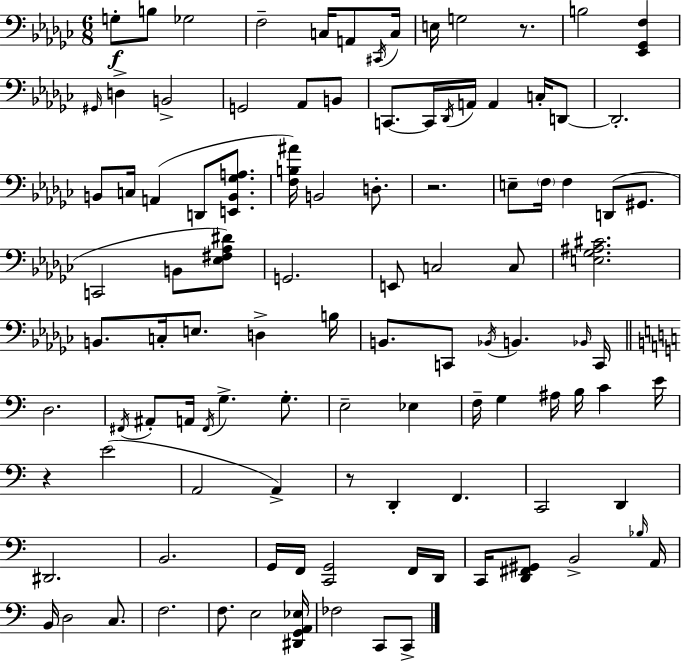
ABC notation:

X:1
T:
M:6/8
L:1/8
K:Ebm clef=bass
!f!.=G, =B, _G,4 | !tenuto!F,4 =C,/2 =A,, {/^C,,/2} =C,/2 | =E,/2 =G,4 z3/2 | =B,4 [E,,G,,F,]2 |
{^G,,/2} !accent!=D,2 !accent!=B,,4 | =G,,4 A,, =B,, | =C,,3/2- =C,,/2 {/D,,/2} =A,,/2 =A,,2 .=C,/2 =D,,- | .=D,,6 |
=B,, =C,/2 (=A,,2 =D,, [=E,,=B,,G,=A,]3/2 | [F,=B,^A]/2) =B,,4 .=D,3/2 | z6 | !tenuto!=E, F,/2 F,2 (=D,, ^G,,3/2 |
=C,,4 =B,, [E,^F,A,^D]) | =G,,6 | =E,, =C,4 =C, | [=E,G,^A,^C]6 |
=B,,3/2 .=C,/2 =E,3/2 !accent!=D,2 =B,/2 | =B,,3/2 =C,, {/_B,,/2} =B,,3 {_B,,/2} =C,,/2 ||
K:Am clef=bass
D,6 | {/^F,,/2} .^A,, =A,,/2 {/^F,,/2} !accent!G,3 .G,3/2 | !tenuto!E,4 _E,2 | !tenuto!F,/2 G,2 ^A,/2 B,/2 C2 E/2 |
z2 (E4 | A,,4 !accent!A,,2) | z .D,,2 F,,3 | C,,4 D,,2 |
^D,,6 | B,,6 | G,,/2 F,,/2 [C,,G,,]4 F,,/2 D,,/2 | C,,/2 [D,,^F,,^G,,] !accent!B,,4 {_B,/2} A,,/2 |
B,,/2 D,4 C,3/2 | F,6 | F,3/2 E,4 [^D,,G,,A,,_E,]/2 | _F,4 C,, !accent!C,, |]